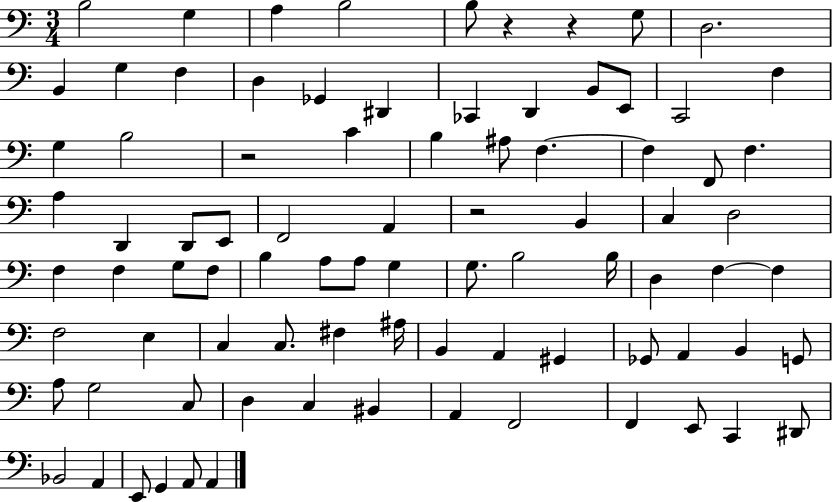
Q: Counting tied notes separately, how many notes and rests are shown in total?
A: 86